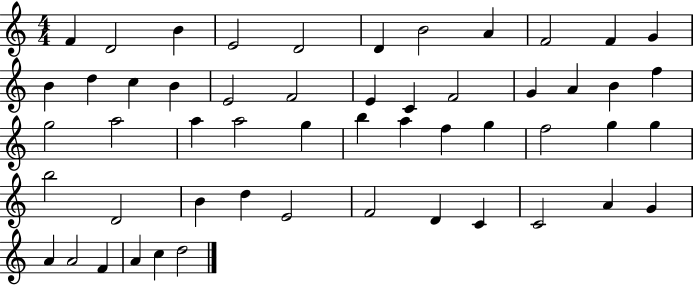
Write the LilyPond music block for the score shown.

{
  \clef treble
  \numericTimeSignature
  \time 4/4
  \key c \major
  f'4 d'2 b'4 | e'2 d'2 | d'4 b'2 a'4 | f'2 f'4 g'4 | \break b'4 d''4 c''4 b'4 | e'2 f'2 | e'4 c'4 f'2 | g'4 a'4 b'4 f''4 | \break g''2 a''2 | a''4 a''2 g''4 | b''4 a''4 f''4 g''4 | f''2 g''4 g''4 | \break b''2 d'2 | b'4 d''4 e'2 | f'2 d'4 c'4 | c'2 a'4 g'4 | \break a'4 a'2 f'4 | a'4 c''4 d''2 | \bar "|."
}